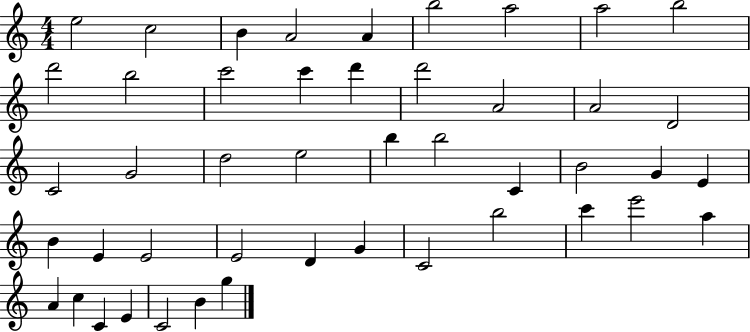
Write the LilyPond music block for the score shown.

{
  \clef treble
  \numericTimeSignature
  \time 4/4
  \key c \major
  e''2 c''2 | b'4 a'2 a'4 | b''2 a''2 | a''2 b''2 | \break d'''2 b''2 | c'''2 c'''4 d'''4 | d'''2 a'2 | a'2 d'2 | \break c'2 g'2 | d''2 e''2 | b''4 b''2 c'4 | b'2 g'4 e'4 | \break b'4 e'4 e'2 | e'2 d'4 g'4 | c'2 b''2 | c'''4 e'''2 a''4 | \break a'4 c''4 c'4 e'4 | c'2 b'4 g''4 | \bar "|."
}